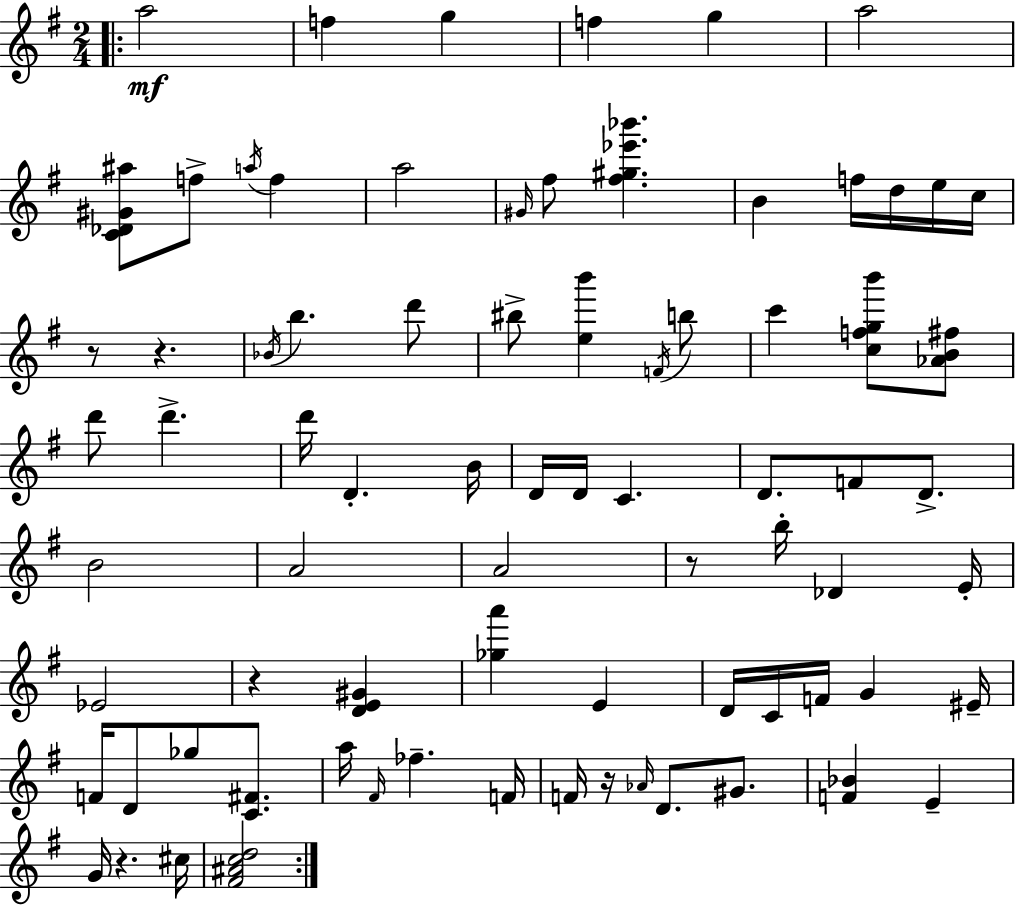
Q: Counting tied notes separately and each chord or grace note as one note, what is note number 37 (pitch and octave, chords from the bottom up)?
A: C4